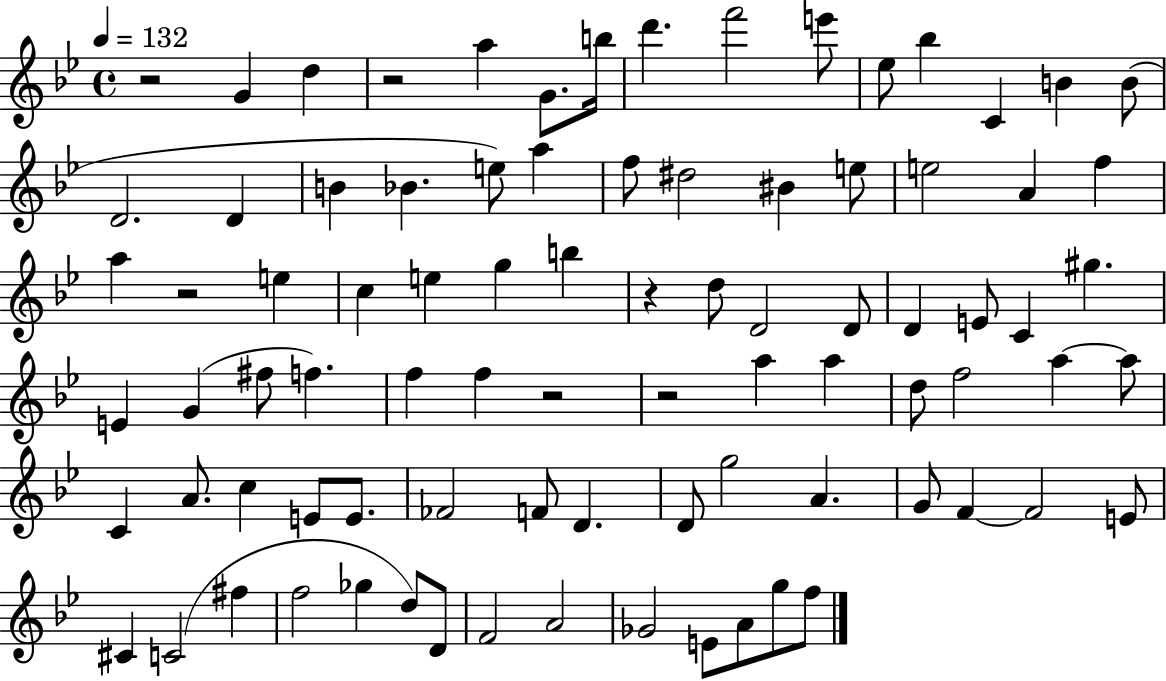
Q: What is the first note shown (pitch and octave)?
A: G4